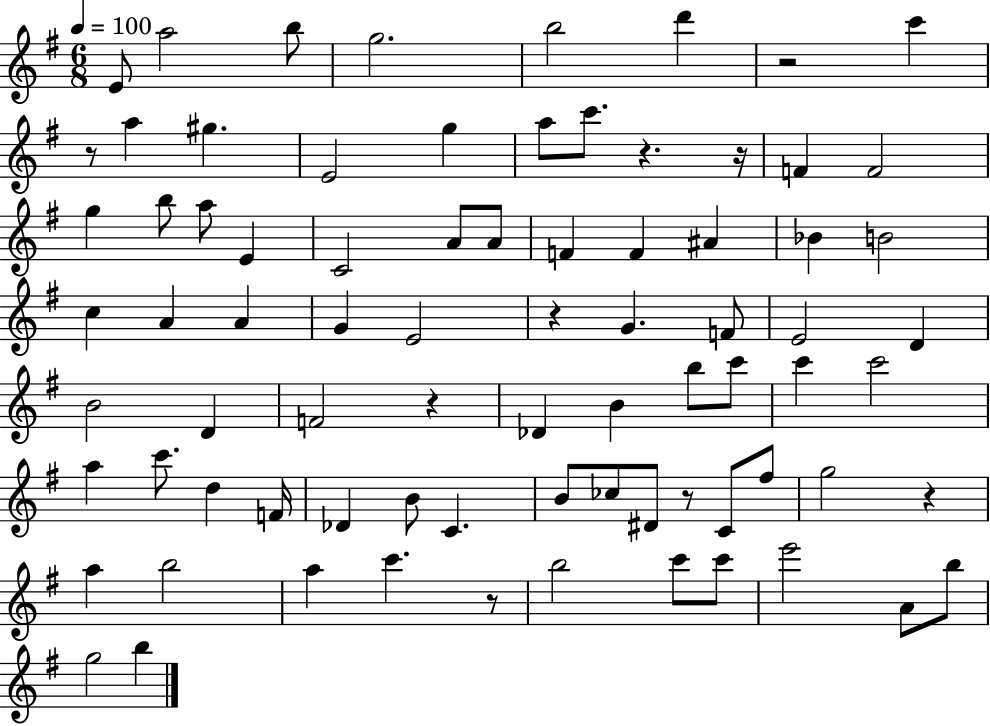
X:1
T:
M:6/8
L:1/8
Q:1/4=100
K:G
E a4 b | g6 | b4 d'2 | z4 c'2 |
z a2 ^g3 | E4 g2 | a c'3/2 z3 z/2 | =F2 =F4 |
g2 b a E2 | C4 A A | =F2 =F2 ^A2 | _B2 =B4 |
c2 A2 A2 | G2 E4 | z2 G3 =F | E4 D2 |
B4 D2 | =F4 z2 | _D2 B2 b c' | c'2 c'4 |
a2 c'3/2 d2 =F/2 | _D2 B C3 | B _c ^D z =C f | g4 z2 |
a2 b4 | a2 c'3 z | b4 c' c' | e'4 A b |
g4 b2 |]